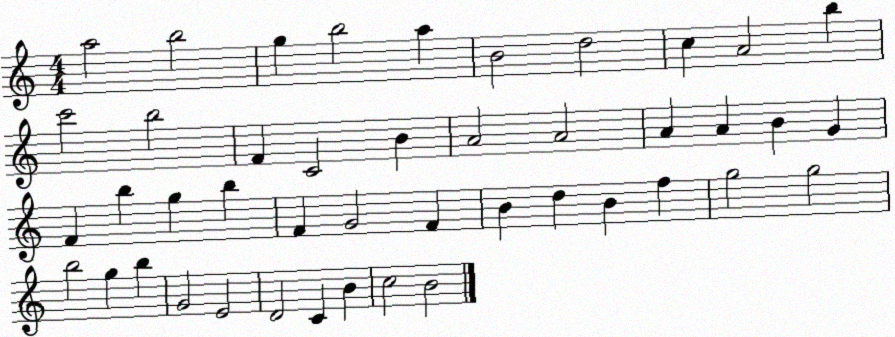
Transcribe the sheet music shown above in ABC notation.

X:1
T:
M:4/4
L:1/8
K:C
a4 b4 | g2 b4 a2 | B4 d4 | c2 A4 b2 |
c'4 b4 | F2 C4 B2 | A4 A4 | A2 A2 B2 G2 |
F2 b2 g2 b2 | F2 G4 F2 | B2 d2 B2 f2 | g4 g4 |
b4 g2 b2 | G4 E4 | D4 C2 B2 | c4 B4 |]